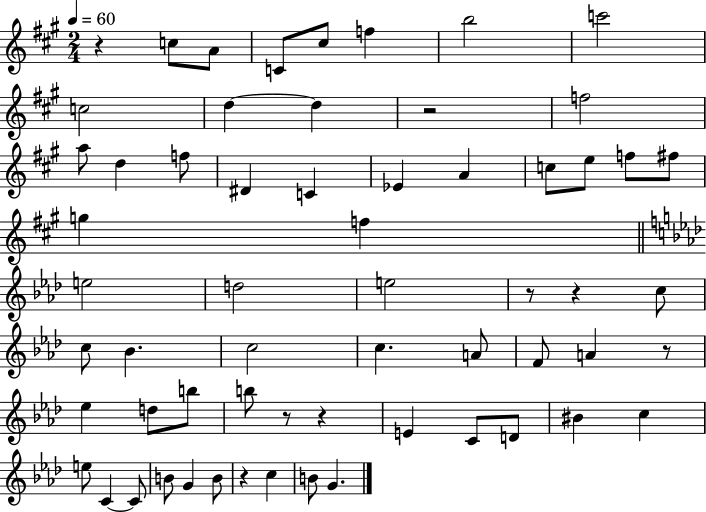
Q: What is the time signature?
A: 2/4